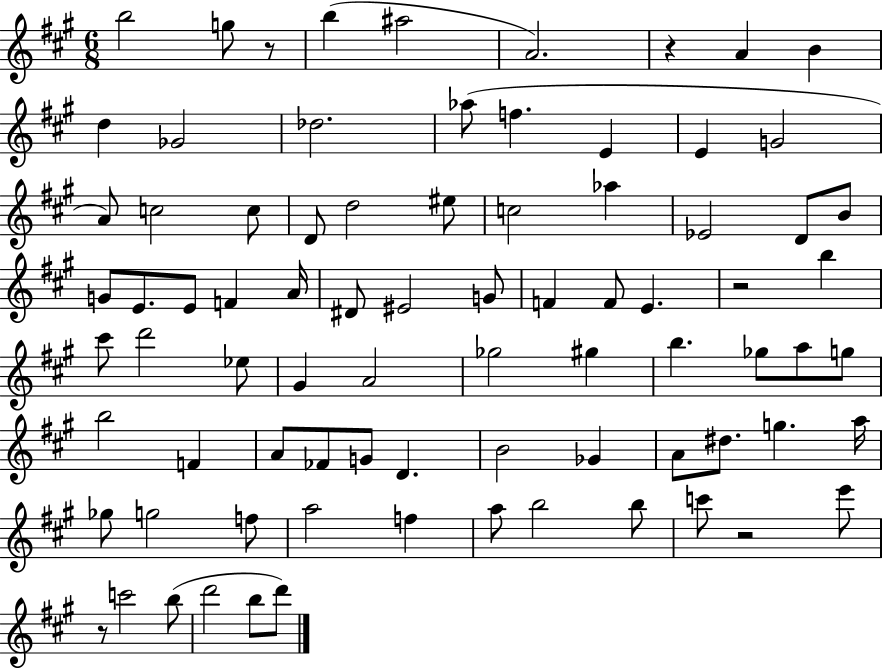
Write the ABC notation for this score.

X:1
T:
M:6/8
L:1/8
K:A
b4 =g z | (b2 ^a4 | A6) | z2 A2 B2 |
d2 _G4 | _d6 | (_a =f3 E2 | E2 =G4 |
A) =c4 =c | D d4 ^e | =c4 _a2 | _E4 D B |
=G E3/2 E =F2 A/2 | ^D ^E4 =G | =F2 =F E3 | z4 b2 |
c' d'4 _e | G2 A4 | _g4 ^g2 | b3 _g a =g |
b4 =F2 | A _F =G D3 | B4 _G2 | A ^d3/2 =g3 a/2 |
_g =g4 =f | a4 =f2 | a b4 b | =c' z4 e' |
z =c'4 (b | d'4 b d') |]